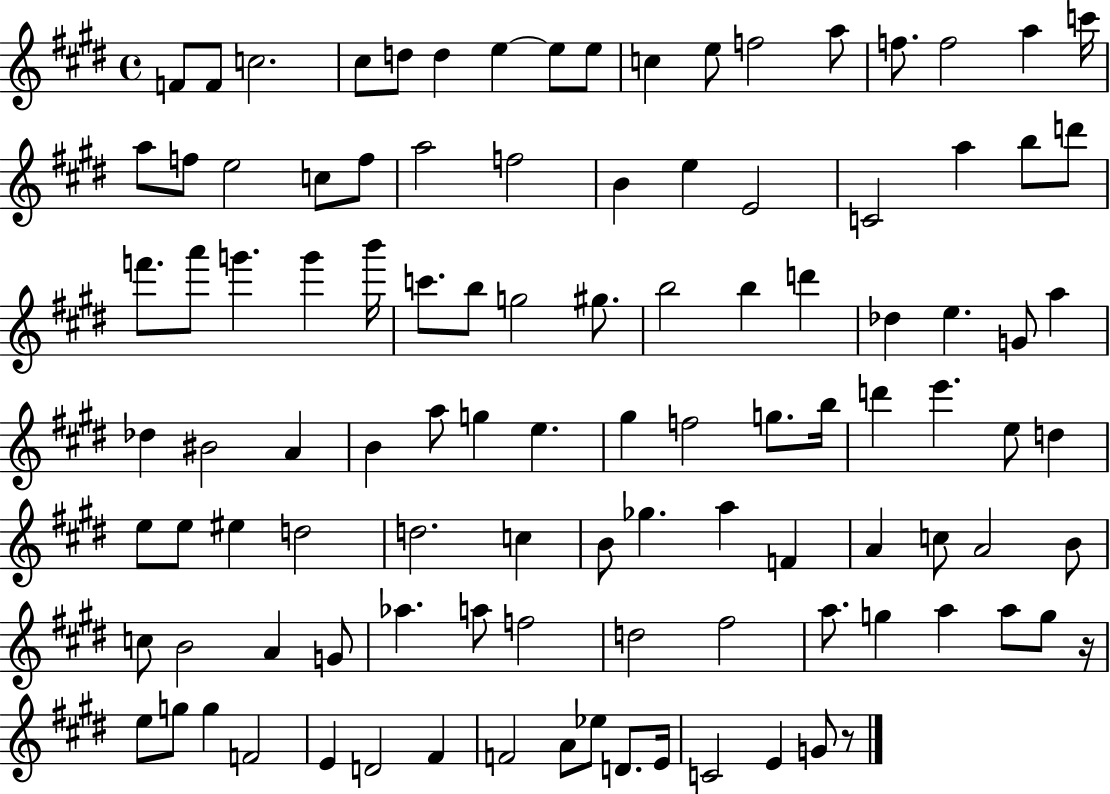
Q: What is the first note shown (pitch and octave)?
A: F4